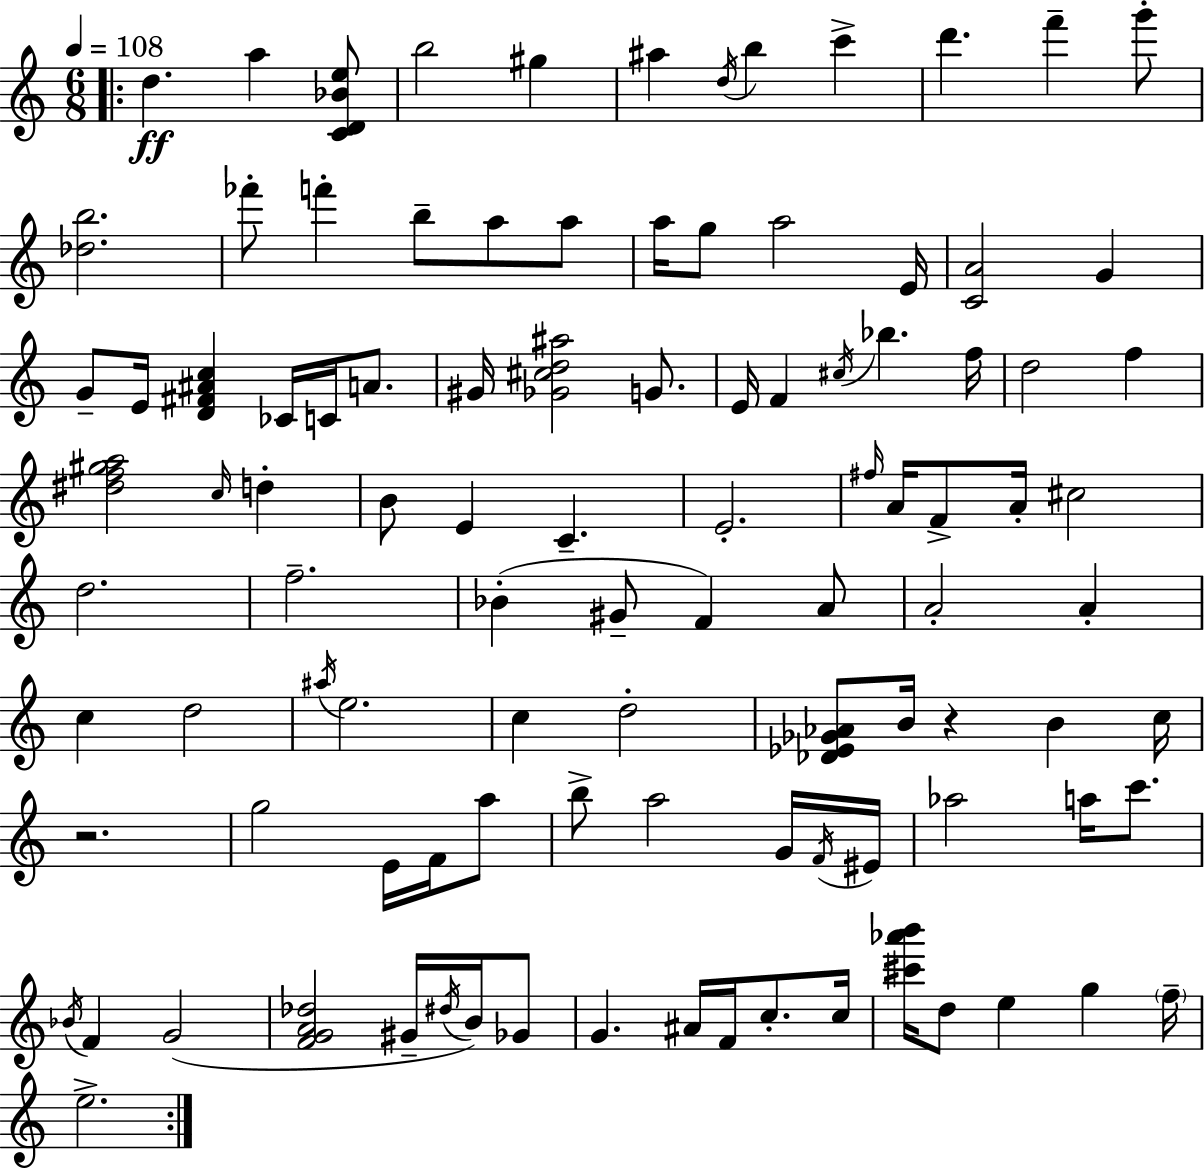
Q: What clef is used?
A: treble